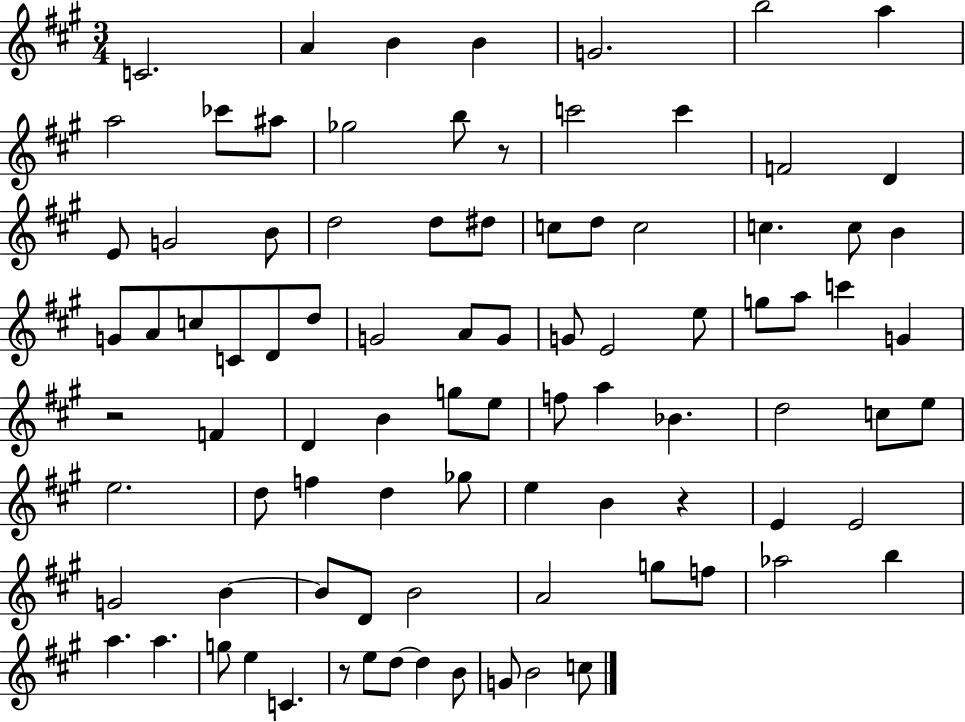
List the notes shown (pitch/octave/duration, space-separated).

C4/h. A4/q B4/q B4/q G4/h. B5/h A5/q A5/h Cb6/e A#5/e Gb5/h B5/e R/e C6/h C6/q F4/h D4/q E4/e G4/h B4/e D5/h D5/e D#5/e C5/e D5/e C5/h C5/q. C5/e B4/q G4/e A4/e C5/e C4/e D4/e D5/e G4/h A4/e G4/e G4/e E4/h E5/e G5/e A5/e C6/q G4/q R/h F4/q D4/q B4/q G5/e E5/e F5/e A5/q Bb4/q. D5/h C5/e E5/e E5/h. D5/e F5/q D5/q Gb5/e E5/q B4/q R/q E4/q E4/h G4/h B4/q B4/e D4/e B4/h A4/h G5/e F5/e Ab5/h B5/q A5/q. A5/q. G5/e E5/q C4/q. R/e E5/e D5/e D5/q B4/e G4/e B4/h C5/e